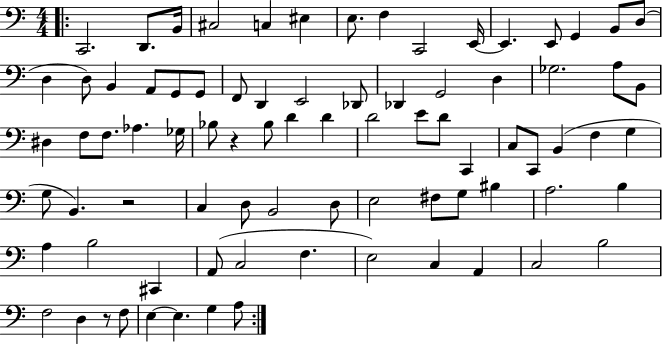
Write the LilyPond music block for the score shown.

{
  \clef bass
  \numericTimeSignature
  \time 4/4
  \key c \major
  \repeat volta 2 { \bar ".|:" c,2. d,8. b,16 | cis2 c4 eis4 | e8. f4 c,2 e,16~ | e,4. e,8 g,4 b,8 d8( | \break d4 d8) b,4 a,8 g,8 g,8 | f,8 d,4 e,2 des,8 | des,4 g,2 d4 | ges2. a8 b,8 | \break dis4 f8 f8. aes4. ges16 | bes8 r4 bes8 d'4 d'4 | d'2 e'8 d'8 c,4 | c8 c,8 b,4( f4 g4 | \break g8 b,4.) r2 | c4 d8 b,2 d8 | e2 fis8 g8 bis4 | a2. b4 | \break a4 b2 cis,4 | a,8( c2 f4. | e2) c4 a,4 | c2 b2 | \break f2 d4 r8 f8 | e4~ e4. g4 a8 | }
}